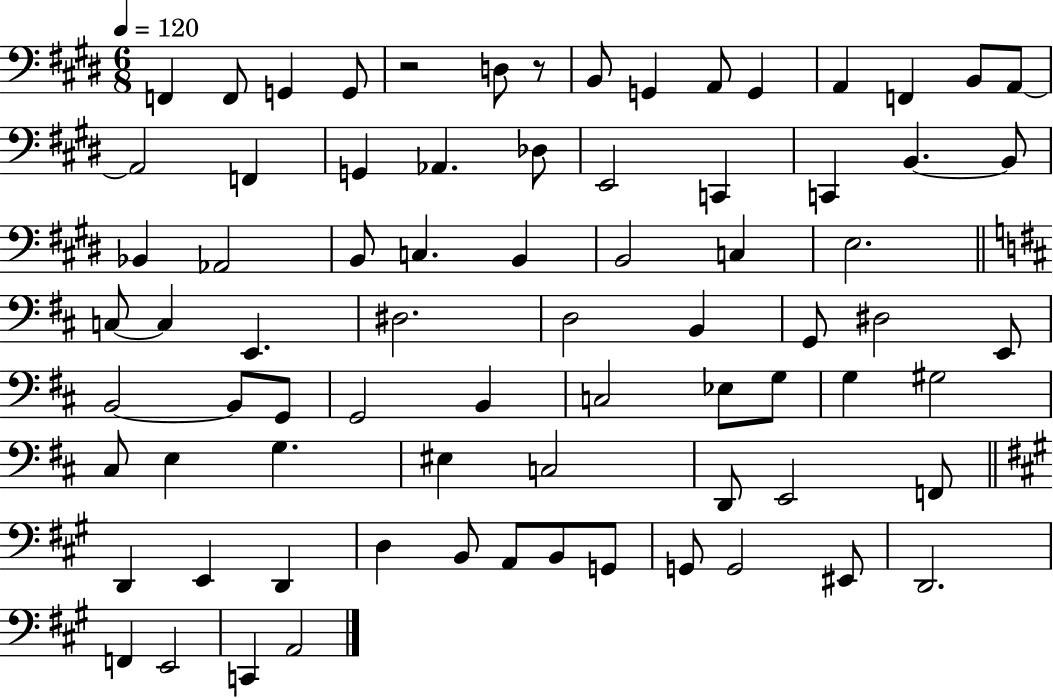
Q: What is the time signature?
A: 6/8